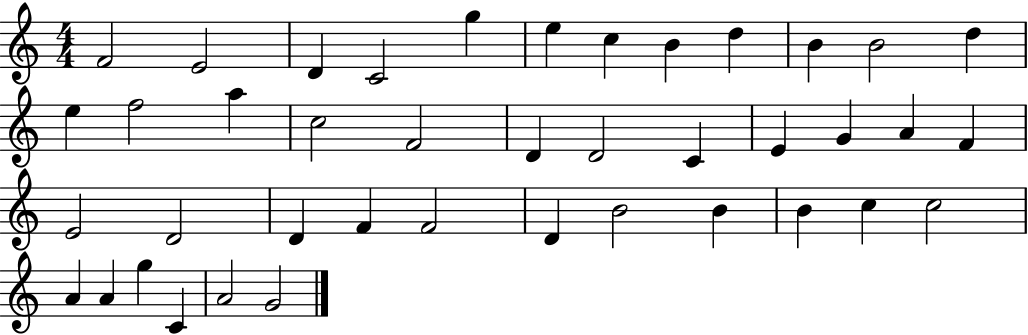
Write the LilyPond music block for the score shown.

{
  \clef treble
  \numericTimeSignature
  \time 4/4
  \key c \major
  f'2 e'2 | d'4 c'2 g''4 | e''4 c''4 b'4 d''4 | b'4 b'2 d''4 | \break e''4 f''2 a''4 | c''2 f'2 | d'4 d'2 c'4 | e'4 g'4 a'4 f'4 | \break e'2 d'2 | d'4 f'4 f'2 | d'4 b'2 b'4 | b'4 c''4 c''2 | \break a'4 a'4 g''4 c'4 | a'2 g'2 | \bar "|."
}